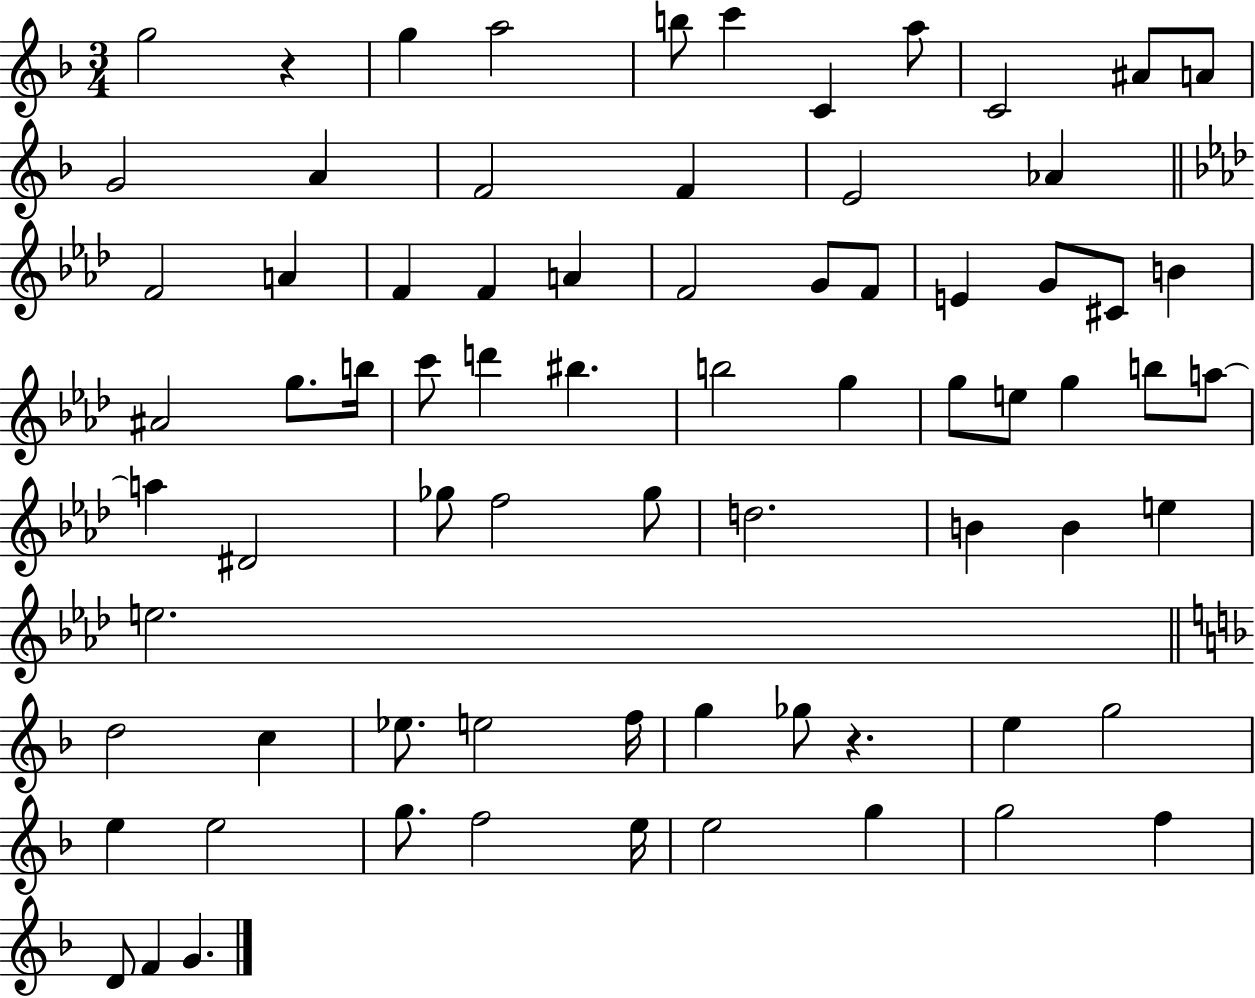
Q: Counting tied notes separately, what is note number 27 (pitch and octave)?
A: C#4